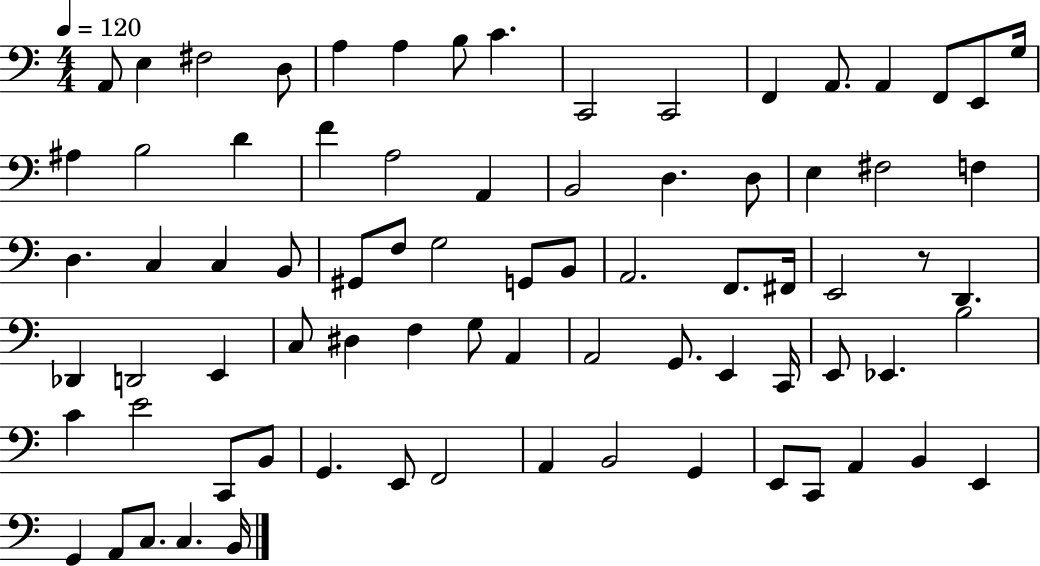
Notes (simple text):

A2/e E3/q F#3/h D3/e A3/q A3/q B3/e C4/q. C2/h C2/h F2/q A2/e. A2/q F2/e E2/e G3/s A#3/q B3/h D4/q F4/q A3/h A2/q B2/h D3/q. D3/e E3/q F#3/h F3/q D3/q. C3/q C3/q B2/e G#2/e F3/e G3/h G2/e B2/e A2/h. F2/e. F#2/s E2/h R/e D2/q. Db2/q D2/h E2/q C3/e D#3/q F3/q G3/e A2/q A2/h G2/e. E2/q C2/s E2/e Eb2/q. B3/h C4/q E4/h C2/e B2/e G2/q. E2/e F2/h A2/q B2/h G2/q E2/e C2/e A2/q B2/q E2/q G2/q A2/e C3/e. C3/q. B2/s